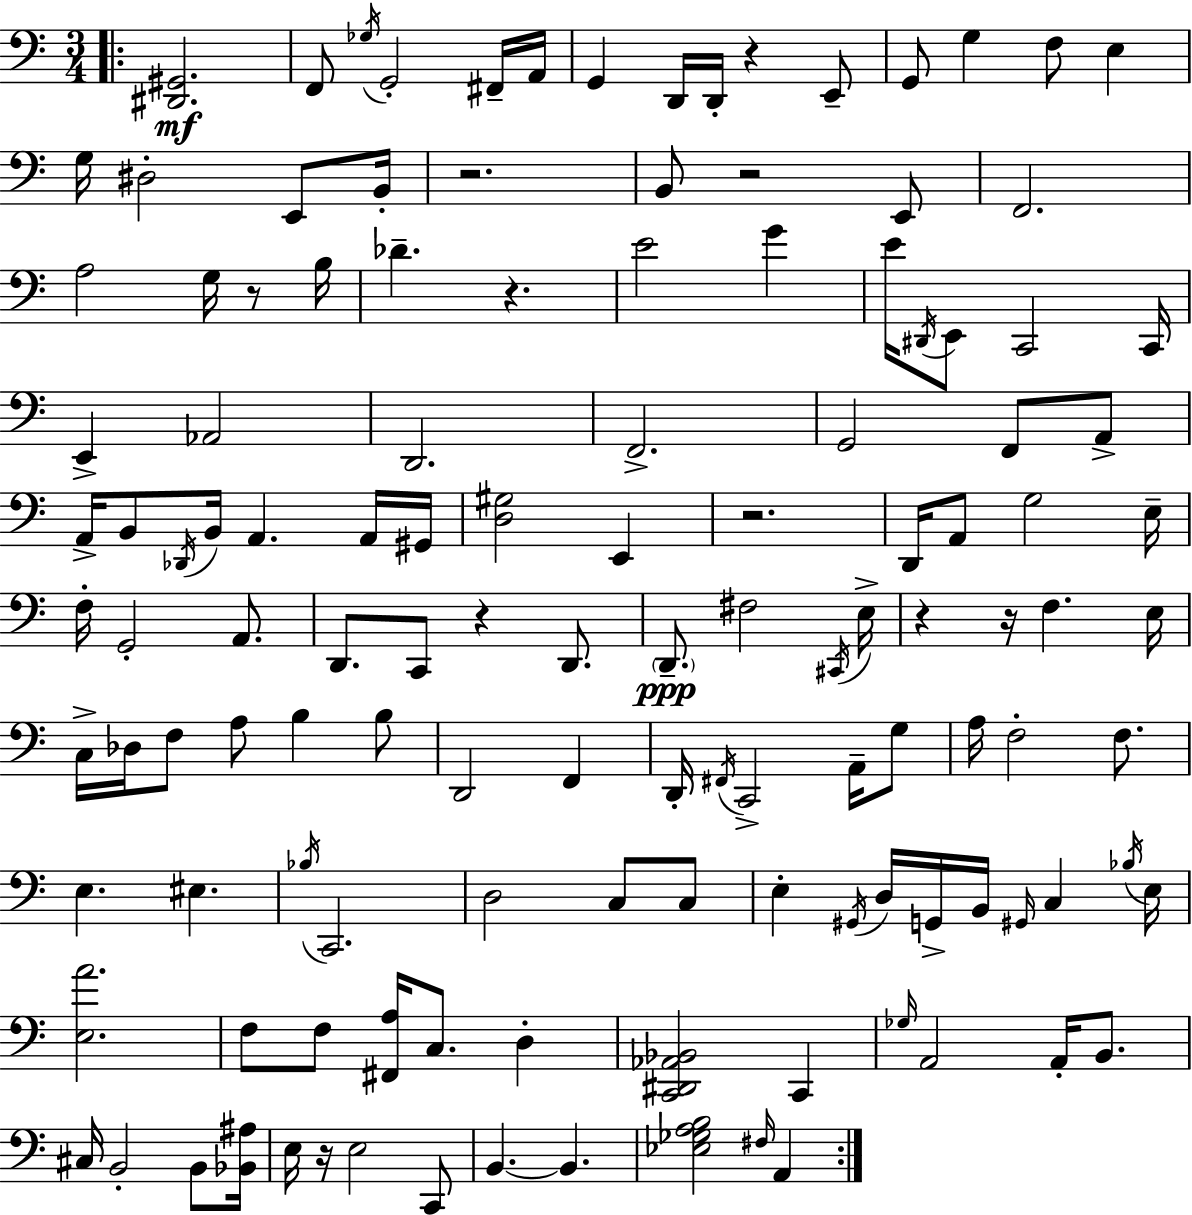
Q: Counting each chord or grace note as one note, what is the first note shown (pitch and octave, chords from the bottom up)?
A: [D#2,G#2]